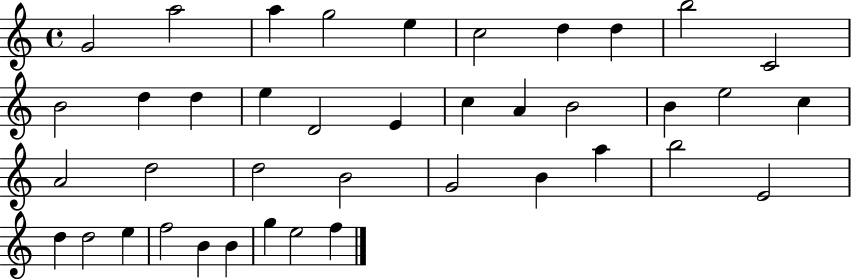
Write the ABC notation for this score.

X:1
T:
M:C
L:1/8
K:C
G4 a4 | a2 g4 e2 | c4 d2 d2 | b4 C4 |
B4 d2 d2 | e2 D4 E2 | c2 A2 B4 | B2 e4 c2 |
A4 d4 | d4 B4 | G4 B2 a2 | b4 E4 |
d2 d4 e2 | f4 B2 B2 | g2 e4 f2 |]